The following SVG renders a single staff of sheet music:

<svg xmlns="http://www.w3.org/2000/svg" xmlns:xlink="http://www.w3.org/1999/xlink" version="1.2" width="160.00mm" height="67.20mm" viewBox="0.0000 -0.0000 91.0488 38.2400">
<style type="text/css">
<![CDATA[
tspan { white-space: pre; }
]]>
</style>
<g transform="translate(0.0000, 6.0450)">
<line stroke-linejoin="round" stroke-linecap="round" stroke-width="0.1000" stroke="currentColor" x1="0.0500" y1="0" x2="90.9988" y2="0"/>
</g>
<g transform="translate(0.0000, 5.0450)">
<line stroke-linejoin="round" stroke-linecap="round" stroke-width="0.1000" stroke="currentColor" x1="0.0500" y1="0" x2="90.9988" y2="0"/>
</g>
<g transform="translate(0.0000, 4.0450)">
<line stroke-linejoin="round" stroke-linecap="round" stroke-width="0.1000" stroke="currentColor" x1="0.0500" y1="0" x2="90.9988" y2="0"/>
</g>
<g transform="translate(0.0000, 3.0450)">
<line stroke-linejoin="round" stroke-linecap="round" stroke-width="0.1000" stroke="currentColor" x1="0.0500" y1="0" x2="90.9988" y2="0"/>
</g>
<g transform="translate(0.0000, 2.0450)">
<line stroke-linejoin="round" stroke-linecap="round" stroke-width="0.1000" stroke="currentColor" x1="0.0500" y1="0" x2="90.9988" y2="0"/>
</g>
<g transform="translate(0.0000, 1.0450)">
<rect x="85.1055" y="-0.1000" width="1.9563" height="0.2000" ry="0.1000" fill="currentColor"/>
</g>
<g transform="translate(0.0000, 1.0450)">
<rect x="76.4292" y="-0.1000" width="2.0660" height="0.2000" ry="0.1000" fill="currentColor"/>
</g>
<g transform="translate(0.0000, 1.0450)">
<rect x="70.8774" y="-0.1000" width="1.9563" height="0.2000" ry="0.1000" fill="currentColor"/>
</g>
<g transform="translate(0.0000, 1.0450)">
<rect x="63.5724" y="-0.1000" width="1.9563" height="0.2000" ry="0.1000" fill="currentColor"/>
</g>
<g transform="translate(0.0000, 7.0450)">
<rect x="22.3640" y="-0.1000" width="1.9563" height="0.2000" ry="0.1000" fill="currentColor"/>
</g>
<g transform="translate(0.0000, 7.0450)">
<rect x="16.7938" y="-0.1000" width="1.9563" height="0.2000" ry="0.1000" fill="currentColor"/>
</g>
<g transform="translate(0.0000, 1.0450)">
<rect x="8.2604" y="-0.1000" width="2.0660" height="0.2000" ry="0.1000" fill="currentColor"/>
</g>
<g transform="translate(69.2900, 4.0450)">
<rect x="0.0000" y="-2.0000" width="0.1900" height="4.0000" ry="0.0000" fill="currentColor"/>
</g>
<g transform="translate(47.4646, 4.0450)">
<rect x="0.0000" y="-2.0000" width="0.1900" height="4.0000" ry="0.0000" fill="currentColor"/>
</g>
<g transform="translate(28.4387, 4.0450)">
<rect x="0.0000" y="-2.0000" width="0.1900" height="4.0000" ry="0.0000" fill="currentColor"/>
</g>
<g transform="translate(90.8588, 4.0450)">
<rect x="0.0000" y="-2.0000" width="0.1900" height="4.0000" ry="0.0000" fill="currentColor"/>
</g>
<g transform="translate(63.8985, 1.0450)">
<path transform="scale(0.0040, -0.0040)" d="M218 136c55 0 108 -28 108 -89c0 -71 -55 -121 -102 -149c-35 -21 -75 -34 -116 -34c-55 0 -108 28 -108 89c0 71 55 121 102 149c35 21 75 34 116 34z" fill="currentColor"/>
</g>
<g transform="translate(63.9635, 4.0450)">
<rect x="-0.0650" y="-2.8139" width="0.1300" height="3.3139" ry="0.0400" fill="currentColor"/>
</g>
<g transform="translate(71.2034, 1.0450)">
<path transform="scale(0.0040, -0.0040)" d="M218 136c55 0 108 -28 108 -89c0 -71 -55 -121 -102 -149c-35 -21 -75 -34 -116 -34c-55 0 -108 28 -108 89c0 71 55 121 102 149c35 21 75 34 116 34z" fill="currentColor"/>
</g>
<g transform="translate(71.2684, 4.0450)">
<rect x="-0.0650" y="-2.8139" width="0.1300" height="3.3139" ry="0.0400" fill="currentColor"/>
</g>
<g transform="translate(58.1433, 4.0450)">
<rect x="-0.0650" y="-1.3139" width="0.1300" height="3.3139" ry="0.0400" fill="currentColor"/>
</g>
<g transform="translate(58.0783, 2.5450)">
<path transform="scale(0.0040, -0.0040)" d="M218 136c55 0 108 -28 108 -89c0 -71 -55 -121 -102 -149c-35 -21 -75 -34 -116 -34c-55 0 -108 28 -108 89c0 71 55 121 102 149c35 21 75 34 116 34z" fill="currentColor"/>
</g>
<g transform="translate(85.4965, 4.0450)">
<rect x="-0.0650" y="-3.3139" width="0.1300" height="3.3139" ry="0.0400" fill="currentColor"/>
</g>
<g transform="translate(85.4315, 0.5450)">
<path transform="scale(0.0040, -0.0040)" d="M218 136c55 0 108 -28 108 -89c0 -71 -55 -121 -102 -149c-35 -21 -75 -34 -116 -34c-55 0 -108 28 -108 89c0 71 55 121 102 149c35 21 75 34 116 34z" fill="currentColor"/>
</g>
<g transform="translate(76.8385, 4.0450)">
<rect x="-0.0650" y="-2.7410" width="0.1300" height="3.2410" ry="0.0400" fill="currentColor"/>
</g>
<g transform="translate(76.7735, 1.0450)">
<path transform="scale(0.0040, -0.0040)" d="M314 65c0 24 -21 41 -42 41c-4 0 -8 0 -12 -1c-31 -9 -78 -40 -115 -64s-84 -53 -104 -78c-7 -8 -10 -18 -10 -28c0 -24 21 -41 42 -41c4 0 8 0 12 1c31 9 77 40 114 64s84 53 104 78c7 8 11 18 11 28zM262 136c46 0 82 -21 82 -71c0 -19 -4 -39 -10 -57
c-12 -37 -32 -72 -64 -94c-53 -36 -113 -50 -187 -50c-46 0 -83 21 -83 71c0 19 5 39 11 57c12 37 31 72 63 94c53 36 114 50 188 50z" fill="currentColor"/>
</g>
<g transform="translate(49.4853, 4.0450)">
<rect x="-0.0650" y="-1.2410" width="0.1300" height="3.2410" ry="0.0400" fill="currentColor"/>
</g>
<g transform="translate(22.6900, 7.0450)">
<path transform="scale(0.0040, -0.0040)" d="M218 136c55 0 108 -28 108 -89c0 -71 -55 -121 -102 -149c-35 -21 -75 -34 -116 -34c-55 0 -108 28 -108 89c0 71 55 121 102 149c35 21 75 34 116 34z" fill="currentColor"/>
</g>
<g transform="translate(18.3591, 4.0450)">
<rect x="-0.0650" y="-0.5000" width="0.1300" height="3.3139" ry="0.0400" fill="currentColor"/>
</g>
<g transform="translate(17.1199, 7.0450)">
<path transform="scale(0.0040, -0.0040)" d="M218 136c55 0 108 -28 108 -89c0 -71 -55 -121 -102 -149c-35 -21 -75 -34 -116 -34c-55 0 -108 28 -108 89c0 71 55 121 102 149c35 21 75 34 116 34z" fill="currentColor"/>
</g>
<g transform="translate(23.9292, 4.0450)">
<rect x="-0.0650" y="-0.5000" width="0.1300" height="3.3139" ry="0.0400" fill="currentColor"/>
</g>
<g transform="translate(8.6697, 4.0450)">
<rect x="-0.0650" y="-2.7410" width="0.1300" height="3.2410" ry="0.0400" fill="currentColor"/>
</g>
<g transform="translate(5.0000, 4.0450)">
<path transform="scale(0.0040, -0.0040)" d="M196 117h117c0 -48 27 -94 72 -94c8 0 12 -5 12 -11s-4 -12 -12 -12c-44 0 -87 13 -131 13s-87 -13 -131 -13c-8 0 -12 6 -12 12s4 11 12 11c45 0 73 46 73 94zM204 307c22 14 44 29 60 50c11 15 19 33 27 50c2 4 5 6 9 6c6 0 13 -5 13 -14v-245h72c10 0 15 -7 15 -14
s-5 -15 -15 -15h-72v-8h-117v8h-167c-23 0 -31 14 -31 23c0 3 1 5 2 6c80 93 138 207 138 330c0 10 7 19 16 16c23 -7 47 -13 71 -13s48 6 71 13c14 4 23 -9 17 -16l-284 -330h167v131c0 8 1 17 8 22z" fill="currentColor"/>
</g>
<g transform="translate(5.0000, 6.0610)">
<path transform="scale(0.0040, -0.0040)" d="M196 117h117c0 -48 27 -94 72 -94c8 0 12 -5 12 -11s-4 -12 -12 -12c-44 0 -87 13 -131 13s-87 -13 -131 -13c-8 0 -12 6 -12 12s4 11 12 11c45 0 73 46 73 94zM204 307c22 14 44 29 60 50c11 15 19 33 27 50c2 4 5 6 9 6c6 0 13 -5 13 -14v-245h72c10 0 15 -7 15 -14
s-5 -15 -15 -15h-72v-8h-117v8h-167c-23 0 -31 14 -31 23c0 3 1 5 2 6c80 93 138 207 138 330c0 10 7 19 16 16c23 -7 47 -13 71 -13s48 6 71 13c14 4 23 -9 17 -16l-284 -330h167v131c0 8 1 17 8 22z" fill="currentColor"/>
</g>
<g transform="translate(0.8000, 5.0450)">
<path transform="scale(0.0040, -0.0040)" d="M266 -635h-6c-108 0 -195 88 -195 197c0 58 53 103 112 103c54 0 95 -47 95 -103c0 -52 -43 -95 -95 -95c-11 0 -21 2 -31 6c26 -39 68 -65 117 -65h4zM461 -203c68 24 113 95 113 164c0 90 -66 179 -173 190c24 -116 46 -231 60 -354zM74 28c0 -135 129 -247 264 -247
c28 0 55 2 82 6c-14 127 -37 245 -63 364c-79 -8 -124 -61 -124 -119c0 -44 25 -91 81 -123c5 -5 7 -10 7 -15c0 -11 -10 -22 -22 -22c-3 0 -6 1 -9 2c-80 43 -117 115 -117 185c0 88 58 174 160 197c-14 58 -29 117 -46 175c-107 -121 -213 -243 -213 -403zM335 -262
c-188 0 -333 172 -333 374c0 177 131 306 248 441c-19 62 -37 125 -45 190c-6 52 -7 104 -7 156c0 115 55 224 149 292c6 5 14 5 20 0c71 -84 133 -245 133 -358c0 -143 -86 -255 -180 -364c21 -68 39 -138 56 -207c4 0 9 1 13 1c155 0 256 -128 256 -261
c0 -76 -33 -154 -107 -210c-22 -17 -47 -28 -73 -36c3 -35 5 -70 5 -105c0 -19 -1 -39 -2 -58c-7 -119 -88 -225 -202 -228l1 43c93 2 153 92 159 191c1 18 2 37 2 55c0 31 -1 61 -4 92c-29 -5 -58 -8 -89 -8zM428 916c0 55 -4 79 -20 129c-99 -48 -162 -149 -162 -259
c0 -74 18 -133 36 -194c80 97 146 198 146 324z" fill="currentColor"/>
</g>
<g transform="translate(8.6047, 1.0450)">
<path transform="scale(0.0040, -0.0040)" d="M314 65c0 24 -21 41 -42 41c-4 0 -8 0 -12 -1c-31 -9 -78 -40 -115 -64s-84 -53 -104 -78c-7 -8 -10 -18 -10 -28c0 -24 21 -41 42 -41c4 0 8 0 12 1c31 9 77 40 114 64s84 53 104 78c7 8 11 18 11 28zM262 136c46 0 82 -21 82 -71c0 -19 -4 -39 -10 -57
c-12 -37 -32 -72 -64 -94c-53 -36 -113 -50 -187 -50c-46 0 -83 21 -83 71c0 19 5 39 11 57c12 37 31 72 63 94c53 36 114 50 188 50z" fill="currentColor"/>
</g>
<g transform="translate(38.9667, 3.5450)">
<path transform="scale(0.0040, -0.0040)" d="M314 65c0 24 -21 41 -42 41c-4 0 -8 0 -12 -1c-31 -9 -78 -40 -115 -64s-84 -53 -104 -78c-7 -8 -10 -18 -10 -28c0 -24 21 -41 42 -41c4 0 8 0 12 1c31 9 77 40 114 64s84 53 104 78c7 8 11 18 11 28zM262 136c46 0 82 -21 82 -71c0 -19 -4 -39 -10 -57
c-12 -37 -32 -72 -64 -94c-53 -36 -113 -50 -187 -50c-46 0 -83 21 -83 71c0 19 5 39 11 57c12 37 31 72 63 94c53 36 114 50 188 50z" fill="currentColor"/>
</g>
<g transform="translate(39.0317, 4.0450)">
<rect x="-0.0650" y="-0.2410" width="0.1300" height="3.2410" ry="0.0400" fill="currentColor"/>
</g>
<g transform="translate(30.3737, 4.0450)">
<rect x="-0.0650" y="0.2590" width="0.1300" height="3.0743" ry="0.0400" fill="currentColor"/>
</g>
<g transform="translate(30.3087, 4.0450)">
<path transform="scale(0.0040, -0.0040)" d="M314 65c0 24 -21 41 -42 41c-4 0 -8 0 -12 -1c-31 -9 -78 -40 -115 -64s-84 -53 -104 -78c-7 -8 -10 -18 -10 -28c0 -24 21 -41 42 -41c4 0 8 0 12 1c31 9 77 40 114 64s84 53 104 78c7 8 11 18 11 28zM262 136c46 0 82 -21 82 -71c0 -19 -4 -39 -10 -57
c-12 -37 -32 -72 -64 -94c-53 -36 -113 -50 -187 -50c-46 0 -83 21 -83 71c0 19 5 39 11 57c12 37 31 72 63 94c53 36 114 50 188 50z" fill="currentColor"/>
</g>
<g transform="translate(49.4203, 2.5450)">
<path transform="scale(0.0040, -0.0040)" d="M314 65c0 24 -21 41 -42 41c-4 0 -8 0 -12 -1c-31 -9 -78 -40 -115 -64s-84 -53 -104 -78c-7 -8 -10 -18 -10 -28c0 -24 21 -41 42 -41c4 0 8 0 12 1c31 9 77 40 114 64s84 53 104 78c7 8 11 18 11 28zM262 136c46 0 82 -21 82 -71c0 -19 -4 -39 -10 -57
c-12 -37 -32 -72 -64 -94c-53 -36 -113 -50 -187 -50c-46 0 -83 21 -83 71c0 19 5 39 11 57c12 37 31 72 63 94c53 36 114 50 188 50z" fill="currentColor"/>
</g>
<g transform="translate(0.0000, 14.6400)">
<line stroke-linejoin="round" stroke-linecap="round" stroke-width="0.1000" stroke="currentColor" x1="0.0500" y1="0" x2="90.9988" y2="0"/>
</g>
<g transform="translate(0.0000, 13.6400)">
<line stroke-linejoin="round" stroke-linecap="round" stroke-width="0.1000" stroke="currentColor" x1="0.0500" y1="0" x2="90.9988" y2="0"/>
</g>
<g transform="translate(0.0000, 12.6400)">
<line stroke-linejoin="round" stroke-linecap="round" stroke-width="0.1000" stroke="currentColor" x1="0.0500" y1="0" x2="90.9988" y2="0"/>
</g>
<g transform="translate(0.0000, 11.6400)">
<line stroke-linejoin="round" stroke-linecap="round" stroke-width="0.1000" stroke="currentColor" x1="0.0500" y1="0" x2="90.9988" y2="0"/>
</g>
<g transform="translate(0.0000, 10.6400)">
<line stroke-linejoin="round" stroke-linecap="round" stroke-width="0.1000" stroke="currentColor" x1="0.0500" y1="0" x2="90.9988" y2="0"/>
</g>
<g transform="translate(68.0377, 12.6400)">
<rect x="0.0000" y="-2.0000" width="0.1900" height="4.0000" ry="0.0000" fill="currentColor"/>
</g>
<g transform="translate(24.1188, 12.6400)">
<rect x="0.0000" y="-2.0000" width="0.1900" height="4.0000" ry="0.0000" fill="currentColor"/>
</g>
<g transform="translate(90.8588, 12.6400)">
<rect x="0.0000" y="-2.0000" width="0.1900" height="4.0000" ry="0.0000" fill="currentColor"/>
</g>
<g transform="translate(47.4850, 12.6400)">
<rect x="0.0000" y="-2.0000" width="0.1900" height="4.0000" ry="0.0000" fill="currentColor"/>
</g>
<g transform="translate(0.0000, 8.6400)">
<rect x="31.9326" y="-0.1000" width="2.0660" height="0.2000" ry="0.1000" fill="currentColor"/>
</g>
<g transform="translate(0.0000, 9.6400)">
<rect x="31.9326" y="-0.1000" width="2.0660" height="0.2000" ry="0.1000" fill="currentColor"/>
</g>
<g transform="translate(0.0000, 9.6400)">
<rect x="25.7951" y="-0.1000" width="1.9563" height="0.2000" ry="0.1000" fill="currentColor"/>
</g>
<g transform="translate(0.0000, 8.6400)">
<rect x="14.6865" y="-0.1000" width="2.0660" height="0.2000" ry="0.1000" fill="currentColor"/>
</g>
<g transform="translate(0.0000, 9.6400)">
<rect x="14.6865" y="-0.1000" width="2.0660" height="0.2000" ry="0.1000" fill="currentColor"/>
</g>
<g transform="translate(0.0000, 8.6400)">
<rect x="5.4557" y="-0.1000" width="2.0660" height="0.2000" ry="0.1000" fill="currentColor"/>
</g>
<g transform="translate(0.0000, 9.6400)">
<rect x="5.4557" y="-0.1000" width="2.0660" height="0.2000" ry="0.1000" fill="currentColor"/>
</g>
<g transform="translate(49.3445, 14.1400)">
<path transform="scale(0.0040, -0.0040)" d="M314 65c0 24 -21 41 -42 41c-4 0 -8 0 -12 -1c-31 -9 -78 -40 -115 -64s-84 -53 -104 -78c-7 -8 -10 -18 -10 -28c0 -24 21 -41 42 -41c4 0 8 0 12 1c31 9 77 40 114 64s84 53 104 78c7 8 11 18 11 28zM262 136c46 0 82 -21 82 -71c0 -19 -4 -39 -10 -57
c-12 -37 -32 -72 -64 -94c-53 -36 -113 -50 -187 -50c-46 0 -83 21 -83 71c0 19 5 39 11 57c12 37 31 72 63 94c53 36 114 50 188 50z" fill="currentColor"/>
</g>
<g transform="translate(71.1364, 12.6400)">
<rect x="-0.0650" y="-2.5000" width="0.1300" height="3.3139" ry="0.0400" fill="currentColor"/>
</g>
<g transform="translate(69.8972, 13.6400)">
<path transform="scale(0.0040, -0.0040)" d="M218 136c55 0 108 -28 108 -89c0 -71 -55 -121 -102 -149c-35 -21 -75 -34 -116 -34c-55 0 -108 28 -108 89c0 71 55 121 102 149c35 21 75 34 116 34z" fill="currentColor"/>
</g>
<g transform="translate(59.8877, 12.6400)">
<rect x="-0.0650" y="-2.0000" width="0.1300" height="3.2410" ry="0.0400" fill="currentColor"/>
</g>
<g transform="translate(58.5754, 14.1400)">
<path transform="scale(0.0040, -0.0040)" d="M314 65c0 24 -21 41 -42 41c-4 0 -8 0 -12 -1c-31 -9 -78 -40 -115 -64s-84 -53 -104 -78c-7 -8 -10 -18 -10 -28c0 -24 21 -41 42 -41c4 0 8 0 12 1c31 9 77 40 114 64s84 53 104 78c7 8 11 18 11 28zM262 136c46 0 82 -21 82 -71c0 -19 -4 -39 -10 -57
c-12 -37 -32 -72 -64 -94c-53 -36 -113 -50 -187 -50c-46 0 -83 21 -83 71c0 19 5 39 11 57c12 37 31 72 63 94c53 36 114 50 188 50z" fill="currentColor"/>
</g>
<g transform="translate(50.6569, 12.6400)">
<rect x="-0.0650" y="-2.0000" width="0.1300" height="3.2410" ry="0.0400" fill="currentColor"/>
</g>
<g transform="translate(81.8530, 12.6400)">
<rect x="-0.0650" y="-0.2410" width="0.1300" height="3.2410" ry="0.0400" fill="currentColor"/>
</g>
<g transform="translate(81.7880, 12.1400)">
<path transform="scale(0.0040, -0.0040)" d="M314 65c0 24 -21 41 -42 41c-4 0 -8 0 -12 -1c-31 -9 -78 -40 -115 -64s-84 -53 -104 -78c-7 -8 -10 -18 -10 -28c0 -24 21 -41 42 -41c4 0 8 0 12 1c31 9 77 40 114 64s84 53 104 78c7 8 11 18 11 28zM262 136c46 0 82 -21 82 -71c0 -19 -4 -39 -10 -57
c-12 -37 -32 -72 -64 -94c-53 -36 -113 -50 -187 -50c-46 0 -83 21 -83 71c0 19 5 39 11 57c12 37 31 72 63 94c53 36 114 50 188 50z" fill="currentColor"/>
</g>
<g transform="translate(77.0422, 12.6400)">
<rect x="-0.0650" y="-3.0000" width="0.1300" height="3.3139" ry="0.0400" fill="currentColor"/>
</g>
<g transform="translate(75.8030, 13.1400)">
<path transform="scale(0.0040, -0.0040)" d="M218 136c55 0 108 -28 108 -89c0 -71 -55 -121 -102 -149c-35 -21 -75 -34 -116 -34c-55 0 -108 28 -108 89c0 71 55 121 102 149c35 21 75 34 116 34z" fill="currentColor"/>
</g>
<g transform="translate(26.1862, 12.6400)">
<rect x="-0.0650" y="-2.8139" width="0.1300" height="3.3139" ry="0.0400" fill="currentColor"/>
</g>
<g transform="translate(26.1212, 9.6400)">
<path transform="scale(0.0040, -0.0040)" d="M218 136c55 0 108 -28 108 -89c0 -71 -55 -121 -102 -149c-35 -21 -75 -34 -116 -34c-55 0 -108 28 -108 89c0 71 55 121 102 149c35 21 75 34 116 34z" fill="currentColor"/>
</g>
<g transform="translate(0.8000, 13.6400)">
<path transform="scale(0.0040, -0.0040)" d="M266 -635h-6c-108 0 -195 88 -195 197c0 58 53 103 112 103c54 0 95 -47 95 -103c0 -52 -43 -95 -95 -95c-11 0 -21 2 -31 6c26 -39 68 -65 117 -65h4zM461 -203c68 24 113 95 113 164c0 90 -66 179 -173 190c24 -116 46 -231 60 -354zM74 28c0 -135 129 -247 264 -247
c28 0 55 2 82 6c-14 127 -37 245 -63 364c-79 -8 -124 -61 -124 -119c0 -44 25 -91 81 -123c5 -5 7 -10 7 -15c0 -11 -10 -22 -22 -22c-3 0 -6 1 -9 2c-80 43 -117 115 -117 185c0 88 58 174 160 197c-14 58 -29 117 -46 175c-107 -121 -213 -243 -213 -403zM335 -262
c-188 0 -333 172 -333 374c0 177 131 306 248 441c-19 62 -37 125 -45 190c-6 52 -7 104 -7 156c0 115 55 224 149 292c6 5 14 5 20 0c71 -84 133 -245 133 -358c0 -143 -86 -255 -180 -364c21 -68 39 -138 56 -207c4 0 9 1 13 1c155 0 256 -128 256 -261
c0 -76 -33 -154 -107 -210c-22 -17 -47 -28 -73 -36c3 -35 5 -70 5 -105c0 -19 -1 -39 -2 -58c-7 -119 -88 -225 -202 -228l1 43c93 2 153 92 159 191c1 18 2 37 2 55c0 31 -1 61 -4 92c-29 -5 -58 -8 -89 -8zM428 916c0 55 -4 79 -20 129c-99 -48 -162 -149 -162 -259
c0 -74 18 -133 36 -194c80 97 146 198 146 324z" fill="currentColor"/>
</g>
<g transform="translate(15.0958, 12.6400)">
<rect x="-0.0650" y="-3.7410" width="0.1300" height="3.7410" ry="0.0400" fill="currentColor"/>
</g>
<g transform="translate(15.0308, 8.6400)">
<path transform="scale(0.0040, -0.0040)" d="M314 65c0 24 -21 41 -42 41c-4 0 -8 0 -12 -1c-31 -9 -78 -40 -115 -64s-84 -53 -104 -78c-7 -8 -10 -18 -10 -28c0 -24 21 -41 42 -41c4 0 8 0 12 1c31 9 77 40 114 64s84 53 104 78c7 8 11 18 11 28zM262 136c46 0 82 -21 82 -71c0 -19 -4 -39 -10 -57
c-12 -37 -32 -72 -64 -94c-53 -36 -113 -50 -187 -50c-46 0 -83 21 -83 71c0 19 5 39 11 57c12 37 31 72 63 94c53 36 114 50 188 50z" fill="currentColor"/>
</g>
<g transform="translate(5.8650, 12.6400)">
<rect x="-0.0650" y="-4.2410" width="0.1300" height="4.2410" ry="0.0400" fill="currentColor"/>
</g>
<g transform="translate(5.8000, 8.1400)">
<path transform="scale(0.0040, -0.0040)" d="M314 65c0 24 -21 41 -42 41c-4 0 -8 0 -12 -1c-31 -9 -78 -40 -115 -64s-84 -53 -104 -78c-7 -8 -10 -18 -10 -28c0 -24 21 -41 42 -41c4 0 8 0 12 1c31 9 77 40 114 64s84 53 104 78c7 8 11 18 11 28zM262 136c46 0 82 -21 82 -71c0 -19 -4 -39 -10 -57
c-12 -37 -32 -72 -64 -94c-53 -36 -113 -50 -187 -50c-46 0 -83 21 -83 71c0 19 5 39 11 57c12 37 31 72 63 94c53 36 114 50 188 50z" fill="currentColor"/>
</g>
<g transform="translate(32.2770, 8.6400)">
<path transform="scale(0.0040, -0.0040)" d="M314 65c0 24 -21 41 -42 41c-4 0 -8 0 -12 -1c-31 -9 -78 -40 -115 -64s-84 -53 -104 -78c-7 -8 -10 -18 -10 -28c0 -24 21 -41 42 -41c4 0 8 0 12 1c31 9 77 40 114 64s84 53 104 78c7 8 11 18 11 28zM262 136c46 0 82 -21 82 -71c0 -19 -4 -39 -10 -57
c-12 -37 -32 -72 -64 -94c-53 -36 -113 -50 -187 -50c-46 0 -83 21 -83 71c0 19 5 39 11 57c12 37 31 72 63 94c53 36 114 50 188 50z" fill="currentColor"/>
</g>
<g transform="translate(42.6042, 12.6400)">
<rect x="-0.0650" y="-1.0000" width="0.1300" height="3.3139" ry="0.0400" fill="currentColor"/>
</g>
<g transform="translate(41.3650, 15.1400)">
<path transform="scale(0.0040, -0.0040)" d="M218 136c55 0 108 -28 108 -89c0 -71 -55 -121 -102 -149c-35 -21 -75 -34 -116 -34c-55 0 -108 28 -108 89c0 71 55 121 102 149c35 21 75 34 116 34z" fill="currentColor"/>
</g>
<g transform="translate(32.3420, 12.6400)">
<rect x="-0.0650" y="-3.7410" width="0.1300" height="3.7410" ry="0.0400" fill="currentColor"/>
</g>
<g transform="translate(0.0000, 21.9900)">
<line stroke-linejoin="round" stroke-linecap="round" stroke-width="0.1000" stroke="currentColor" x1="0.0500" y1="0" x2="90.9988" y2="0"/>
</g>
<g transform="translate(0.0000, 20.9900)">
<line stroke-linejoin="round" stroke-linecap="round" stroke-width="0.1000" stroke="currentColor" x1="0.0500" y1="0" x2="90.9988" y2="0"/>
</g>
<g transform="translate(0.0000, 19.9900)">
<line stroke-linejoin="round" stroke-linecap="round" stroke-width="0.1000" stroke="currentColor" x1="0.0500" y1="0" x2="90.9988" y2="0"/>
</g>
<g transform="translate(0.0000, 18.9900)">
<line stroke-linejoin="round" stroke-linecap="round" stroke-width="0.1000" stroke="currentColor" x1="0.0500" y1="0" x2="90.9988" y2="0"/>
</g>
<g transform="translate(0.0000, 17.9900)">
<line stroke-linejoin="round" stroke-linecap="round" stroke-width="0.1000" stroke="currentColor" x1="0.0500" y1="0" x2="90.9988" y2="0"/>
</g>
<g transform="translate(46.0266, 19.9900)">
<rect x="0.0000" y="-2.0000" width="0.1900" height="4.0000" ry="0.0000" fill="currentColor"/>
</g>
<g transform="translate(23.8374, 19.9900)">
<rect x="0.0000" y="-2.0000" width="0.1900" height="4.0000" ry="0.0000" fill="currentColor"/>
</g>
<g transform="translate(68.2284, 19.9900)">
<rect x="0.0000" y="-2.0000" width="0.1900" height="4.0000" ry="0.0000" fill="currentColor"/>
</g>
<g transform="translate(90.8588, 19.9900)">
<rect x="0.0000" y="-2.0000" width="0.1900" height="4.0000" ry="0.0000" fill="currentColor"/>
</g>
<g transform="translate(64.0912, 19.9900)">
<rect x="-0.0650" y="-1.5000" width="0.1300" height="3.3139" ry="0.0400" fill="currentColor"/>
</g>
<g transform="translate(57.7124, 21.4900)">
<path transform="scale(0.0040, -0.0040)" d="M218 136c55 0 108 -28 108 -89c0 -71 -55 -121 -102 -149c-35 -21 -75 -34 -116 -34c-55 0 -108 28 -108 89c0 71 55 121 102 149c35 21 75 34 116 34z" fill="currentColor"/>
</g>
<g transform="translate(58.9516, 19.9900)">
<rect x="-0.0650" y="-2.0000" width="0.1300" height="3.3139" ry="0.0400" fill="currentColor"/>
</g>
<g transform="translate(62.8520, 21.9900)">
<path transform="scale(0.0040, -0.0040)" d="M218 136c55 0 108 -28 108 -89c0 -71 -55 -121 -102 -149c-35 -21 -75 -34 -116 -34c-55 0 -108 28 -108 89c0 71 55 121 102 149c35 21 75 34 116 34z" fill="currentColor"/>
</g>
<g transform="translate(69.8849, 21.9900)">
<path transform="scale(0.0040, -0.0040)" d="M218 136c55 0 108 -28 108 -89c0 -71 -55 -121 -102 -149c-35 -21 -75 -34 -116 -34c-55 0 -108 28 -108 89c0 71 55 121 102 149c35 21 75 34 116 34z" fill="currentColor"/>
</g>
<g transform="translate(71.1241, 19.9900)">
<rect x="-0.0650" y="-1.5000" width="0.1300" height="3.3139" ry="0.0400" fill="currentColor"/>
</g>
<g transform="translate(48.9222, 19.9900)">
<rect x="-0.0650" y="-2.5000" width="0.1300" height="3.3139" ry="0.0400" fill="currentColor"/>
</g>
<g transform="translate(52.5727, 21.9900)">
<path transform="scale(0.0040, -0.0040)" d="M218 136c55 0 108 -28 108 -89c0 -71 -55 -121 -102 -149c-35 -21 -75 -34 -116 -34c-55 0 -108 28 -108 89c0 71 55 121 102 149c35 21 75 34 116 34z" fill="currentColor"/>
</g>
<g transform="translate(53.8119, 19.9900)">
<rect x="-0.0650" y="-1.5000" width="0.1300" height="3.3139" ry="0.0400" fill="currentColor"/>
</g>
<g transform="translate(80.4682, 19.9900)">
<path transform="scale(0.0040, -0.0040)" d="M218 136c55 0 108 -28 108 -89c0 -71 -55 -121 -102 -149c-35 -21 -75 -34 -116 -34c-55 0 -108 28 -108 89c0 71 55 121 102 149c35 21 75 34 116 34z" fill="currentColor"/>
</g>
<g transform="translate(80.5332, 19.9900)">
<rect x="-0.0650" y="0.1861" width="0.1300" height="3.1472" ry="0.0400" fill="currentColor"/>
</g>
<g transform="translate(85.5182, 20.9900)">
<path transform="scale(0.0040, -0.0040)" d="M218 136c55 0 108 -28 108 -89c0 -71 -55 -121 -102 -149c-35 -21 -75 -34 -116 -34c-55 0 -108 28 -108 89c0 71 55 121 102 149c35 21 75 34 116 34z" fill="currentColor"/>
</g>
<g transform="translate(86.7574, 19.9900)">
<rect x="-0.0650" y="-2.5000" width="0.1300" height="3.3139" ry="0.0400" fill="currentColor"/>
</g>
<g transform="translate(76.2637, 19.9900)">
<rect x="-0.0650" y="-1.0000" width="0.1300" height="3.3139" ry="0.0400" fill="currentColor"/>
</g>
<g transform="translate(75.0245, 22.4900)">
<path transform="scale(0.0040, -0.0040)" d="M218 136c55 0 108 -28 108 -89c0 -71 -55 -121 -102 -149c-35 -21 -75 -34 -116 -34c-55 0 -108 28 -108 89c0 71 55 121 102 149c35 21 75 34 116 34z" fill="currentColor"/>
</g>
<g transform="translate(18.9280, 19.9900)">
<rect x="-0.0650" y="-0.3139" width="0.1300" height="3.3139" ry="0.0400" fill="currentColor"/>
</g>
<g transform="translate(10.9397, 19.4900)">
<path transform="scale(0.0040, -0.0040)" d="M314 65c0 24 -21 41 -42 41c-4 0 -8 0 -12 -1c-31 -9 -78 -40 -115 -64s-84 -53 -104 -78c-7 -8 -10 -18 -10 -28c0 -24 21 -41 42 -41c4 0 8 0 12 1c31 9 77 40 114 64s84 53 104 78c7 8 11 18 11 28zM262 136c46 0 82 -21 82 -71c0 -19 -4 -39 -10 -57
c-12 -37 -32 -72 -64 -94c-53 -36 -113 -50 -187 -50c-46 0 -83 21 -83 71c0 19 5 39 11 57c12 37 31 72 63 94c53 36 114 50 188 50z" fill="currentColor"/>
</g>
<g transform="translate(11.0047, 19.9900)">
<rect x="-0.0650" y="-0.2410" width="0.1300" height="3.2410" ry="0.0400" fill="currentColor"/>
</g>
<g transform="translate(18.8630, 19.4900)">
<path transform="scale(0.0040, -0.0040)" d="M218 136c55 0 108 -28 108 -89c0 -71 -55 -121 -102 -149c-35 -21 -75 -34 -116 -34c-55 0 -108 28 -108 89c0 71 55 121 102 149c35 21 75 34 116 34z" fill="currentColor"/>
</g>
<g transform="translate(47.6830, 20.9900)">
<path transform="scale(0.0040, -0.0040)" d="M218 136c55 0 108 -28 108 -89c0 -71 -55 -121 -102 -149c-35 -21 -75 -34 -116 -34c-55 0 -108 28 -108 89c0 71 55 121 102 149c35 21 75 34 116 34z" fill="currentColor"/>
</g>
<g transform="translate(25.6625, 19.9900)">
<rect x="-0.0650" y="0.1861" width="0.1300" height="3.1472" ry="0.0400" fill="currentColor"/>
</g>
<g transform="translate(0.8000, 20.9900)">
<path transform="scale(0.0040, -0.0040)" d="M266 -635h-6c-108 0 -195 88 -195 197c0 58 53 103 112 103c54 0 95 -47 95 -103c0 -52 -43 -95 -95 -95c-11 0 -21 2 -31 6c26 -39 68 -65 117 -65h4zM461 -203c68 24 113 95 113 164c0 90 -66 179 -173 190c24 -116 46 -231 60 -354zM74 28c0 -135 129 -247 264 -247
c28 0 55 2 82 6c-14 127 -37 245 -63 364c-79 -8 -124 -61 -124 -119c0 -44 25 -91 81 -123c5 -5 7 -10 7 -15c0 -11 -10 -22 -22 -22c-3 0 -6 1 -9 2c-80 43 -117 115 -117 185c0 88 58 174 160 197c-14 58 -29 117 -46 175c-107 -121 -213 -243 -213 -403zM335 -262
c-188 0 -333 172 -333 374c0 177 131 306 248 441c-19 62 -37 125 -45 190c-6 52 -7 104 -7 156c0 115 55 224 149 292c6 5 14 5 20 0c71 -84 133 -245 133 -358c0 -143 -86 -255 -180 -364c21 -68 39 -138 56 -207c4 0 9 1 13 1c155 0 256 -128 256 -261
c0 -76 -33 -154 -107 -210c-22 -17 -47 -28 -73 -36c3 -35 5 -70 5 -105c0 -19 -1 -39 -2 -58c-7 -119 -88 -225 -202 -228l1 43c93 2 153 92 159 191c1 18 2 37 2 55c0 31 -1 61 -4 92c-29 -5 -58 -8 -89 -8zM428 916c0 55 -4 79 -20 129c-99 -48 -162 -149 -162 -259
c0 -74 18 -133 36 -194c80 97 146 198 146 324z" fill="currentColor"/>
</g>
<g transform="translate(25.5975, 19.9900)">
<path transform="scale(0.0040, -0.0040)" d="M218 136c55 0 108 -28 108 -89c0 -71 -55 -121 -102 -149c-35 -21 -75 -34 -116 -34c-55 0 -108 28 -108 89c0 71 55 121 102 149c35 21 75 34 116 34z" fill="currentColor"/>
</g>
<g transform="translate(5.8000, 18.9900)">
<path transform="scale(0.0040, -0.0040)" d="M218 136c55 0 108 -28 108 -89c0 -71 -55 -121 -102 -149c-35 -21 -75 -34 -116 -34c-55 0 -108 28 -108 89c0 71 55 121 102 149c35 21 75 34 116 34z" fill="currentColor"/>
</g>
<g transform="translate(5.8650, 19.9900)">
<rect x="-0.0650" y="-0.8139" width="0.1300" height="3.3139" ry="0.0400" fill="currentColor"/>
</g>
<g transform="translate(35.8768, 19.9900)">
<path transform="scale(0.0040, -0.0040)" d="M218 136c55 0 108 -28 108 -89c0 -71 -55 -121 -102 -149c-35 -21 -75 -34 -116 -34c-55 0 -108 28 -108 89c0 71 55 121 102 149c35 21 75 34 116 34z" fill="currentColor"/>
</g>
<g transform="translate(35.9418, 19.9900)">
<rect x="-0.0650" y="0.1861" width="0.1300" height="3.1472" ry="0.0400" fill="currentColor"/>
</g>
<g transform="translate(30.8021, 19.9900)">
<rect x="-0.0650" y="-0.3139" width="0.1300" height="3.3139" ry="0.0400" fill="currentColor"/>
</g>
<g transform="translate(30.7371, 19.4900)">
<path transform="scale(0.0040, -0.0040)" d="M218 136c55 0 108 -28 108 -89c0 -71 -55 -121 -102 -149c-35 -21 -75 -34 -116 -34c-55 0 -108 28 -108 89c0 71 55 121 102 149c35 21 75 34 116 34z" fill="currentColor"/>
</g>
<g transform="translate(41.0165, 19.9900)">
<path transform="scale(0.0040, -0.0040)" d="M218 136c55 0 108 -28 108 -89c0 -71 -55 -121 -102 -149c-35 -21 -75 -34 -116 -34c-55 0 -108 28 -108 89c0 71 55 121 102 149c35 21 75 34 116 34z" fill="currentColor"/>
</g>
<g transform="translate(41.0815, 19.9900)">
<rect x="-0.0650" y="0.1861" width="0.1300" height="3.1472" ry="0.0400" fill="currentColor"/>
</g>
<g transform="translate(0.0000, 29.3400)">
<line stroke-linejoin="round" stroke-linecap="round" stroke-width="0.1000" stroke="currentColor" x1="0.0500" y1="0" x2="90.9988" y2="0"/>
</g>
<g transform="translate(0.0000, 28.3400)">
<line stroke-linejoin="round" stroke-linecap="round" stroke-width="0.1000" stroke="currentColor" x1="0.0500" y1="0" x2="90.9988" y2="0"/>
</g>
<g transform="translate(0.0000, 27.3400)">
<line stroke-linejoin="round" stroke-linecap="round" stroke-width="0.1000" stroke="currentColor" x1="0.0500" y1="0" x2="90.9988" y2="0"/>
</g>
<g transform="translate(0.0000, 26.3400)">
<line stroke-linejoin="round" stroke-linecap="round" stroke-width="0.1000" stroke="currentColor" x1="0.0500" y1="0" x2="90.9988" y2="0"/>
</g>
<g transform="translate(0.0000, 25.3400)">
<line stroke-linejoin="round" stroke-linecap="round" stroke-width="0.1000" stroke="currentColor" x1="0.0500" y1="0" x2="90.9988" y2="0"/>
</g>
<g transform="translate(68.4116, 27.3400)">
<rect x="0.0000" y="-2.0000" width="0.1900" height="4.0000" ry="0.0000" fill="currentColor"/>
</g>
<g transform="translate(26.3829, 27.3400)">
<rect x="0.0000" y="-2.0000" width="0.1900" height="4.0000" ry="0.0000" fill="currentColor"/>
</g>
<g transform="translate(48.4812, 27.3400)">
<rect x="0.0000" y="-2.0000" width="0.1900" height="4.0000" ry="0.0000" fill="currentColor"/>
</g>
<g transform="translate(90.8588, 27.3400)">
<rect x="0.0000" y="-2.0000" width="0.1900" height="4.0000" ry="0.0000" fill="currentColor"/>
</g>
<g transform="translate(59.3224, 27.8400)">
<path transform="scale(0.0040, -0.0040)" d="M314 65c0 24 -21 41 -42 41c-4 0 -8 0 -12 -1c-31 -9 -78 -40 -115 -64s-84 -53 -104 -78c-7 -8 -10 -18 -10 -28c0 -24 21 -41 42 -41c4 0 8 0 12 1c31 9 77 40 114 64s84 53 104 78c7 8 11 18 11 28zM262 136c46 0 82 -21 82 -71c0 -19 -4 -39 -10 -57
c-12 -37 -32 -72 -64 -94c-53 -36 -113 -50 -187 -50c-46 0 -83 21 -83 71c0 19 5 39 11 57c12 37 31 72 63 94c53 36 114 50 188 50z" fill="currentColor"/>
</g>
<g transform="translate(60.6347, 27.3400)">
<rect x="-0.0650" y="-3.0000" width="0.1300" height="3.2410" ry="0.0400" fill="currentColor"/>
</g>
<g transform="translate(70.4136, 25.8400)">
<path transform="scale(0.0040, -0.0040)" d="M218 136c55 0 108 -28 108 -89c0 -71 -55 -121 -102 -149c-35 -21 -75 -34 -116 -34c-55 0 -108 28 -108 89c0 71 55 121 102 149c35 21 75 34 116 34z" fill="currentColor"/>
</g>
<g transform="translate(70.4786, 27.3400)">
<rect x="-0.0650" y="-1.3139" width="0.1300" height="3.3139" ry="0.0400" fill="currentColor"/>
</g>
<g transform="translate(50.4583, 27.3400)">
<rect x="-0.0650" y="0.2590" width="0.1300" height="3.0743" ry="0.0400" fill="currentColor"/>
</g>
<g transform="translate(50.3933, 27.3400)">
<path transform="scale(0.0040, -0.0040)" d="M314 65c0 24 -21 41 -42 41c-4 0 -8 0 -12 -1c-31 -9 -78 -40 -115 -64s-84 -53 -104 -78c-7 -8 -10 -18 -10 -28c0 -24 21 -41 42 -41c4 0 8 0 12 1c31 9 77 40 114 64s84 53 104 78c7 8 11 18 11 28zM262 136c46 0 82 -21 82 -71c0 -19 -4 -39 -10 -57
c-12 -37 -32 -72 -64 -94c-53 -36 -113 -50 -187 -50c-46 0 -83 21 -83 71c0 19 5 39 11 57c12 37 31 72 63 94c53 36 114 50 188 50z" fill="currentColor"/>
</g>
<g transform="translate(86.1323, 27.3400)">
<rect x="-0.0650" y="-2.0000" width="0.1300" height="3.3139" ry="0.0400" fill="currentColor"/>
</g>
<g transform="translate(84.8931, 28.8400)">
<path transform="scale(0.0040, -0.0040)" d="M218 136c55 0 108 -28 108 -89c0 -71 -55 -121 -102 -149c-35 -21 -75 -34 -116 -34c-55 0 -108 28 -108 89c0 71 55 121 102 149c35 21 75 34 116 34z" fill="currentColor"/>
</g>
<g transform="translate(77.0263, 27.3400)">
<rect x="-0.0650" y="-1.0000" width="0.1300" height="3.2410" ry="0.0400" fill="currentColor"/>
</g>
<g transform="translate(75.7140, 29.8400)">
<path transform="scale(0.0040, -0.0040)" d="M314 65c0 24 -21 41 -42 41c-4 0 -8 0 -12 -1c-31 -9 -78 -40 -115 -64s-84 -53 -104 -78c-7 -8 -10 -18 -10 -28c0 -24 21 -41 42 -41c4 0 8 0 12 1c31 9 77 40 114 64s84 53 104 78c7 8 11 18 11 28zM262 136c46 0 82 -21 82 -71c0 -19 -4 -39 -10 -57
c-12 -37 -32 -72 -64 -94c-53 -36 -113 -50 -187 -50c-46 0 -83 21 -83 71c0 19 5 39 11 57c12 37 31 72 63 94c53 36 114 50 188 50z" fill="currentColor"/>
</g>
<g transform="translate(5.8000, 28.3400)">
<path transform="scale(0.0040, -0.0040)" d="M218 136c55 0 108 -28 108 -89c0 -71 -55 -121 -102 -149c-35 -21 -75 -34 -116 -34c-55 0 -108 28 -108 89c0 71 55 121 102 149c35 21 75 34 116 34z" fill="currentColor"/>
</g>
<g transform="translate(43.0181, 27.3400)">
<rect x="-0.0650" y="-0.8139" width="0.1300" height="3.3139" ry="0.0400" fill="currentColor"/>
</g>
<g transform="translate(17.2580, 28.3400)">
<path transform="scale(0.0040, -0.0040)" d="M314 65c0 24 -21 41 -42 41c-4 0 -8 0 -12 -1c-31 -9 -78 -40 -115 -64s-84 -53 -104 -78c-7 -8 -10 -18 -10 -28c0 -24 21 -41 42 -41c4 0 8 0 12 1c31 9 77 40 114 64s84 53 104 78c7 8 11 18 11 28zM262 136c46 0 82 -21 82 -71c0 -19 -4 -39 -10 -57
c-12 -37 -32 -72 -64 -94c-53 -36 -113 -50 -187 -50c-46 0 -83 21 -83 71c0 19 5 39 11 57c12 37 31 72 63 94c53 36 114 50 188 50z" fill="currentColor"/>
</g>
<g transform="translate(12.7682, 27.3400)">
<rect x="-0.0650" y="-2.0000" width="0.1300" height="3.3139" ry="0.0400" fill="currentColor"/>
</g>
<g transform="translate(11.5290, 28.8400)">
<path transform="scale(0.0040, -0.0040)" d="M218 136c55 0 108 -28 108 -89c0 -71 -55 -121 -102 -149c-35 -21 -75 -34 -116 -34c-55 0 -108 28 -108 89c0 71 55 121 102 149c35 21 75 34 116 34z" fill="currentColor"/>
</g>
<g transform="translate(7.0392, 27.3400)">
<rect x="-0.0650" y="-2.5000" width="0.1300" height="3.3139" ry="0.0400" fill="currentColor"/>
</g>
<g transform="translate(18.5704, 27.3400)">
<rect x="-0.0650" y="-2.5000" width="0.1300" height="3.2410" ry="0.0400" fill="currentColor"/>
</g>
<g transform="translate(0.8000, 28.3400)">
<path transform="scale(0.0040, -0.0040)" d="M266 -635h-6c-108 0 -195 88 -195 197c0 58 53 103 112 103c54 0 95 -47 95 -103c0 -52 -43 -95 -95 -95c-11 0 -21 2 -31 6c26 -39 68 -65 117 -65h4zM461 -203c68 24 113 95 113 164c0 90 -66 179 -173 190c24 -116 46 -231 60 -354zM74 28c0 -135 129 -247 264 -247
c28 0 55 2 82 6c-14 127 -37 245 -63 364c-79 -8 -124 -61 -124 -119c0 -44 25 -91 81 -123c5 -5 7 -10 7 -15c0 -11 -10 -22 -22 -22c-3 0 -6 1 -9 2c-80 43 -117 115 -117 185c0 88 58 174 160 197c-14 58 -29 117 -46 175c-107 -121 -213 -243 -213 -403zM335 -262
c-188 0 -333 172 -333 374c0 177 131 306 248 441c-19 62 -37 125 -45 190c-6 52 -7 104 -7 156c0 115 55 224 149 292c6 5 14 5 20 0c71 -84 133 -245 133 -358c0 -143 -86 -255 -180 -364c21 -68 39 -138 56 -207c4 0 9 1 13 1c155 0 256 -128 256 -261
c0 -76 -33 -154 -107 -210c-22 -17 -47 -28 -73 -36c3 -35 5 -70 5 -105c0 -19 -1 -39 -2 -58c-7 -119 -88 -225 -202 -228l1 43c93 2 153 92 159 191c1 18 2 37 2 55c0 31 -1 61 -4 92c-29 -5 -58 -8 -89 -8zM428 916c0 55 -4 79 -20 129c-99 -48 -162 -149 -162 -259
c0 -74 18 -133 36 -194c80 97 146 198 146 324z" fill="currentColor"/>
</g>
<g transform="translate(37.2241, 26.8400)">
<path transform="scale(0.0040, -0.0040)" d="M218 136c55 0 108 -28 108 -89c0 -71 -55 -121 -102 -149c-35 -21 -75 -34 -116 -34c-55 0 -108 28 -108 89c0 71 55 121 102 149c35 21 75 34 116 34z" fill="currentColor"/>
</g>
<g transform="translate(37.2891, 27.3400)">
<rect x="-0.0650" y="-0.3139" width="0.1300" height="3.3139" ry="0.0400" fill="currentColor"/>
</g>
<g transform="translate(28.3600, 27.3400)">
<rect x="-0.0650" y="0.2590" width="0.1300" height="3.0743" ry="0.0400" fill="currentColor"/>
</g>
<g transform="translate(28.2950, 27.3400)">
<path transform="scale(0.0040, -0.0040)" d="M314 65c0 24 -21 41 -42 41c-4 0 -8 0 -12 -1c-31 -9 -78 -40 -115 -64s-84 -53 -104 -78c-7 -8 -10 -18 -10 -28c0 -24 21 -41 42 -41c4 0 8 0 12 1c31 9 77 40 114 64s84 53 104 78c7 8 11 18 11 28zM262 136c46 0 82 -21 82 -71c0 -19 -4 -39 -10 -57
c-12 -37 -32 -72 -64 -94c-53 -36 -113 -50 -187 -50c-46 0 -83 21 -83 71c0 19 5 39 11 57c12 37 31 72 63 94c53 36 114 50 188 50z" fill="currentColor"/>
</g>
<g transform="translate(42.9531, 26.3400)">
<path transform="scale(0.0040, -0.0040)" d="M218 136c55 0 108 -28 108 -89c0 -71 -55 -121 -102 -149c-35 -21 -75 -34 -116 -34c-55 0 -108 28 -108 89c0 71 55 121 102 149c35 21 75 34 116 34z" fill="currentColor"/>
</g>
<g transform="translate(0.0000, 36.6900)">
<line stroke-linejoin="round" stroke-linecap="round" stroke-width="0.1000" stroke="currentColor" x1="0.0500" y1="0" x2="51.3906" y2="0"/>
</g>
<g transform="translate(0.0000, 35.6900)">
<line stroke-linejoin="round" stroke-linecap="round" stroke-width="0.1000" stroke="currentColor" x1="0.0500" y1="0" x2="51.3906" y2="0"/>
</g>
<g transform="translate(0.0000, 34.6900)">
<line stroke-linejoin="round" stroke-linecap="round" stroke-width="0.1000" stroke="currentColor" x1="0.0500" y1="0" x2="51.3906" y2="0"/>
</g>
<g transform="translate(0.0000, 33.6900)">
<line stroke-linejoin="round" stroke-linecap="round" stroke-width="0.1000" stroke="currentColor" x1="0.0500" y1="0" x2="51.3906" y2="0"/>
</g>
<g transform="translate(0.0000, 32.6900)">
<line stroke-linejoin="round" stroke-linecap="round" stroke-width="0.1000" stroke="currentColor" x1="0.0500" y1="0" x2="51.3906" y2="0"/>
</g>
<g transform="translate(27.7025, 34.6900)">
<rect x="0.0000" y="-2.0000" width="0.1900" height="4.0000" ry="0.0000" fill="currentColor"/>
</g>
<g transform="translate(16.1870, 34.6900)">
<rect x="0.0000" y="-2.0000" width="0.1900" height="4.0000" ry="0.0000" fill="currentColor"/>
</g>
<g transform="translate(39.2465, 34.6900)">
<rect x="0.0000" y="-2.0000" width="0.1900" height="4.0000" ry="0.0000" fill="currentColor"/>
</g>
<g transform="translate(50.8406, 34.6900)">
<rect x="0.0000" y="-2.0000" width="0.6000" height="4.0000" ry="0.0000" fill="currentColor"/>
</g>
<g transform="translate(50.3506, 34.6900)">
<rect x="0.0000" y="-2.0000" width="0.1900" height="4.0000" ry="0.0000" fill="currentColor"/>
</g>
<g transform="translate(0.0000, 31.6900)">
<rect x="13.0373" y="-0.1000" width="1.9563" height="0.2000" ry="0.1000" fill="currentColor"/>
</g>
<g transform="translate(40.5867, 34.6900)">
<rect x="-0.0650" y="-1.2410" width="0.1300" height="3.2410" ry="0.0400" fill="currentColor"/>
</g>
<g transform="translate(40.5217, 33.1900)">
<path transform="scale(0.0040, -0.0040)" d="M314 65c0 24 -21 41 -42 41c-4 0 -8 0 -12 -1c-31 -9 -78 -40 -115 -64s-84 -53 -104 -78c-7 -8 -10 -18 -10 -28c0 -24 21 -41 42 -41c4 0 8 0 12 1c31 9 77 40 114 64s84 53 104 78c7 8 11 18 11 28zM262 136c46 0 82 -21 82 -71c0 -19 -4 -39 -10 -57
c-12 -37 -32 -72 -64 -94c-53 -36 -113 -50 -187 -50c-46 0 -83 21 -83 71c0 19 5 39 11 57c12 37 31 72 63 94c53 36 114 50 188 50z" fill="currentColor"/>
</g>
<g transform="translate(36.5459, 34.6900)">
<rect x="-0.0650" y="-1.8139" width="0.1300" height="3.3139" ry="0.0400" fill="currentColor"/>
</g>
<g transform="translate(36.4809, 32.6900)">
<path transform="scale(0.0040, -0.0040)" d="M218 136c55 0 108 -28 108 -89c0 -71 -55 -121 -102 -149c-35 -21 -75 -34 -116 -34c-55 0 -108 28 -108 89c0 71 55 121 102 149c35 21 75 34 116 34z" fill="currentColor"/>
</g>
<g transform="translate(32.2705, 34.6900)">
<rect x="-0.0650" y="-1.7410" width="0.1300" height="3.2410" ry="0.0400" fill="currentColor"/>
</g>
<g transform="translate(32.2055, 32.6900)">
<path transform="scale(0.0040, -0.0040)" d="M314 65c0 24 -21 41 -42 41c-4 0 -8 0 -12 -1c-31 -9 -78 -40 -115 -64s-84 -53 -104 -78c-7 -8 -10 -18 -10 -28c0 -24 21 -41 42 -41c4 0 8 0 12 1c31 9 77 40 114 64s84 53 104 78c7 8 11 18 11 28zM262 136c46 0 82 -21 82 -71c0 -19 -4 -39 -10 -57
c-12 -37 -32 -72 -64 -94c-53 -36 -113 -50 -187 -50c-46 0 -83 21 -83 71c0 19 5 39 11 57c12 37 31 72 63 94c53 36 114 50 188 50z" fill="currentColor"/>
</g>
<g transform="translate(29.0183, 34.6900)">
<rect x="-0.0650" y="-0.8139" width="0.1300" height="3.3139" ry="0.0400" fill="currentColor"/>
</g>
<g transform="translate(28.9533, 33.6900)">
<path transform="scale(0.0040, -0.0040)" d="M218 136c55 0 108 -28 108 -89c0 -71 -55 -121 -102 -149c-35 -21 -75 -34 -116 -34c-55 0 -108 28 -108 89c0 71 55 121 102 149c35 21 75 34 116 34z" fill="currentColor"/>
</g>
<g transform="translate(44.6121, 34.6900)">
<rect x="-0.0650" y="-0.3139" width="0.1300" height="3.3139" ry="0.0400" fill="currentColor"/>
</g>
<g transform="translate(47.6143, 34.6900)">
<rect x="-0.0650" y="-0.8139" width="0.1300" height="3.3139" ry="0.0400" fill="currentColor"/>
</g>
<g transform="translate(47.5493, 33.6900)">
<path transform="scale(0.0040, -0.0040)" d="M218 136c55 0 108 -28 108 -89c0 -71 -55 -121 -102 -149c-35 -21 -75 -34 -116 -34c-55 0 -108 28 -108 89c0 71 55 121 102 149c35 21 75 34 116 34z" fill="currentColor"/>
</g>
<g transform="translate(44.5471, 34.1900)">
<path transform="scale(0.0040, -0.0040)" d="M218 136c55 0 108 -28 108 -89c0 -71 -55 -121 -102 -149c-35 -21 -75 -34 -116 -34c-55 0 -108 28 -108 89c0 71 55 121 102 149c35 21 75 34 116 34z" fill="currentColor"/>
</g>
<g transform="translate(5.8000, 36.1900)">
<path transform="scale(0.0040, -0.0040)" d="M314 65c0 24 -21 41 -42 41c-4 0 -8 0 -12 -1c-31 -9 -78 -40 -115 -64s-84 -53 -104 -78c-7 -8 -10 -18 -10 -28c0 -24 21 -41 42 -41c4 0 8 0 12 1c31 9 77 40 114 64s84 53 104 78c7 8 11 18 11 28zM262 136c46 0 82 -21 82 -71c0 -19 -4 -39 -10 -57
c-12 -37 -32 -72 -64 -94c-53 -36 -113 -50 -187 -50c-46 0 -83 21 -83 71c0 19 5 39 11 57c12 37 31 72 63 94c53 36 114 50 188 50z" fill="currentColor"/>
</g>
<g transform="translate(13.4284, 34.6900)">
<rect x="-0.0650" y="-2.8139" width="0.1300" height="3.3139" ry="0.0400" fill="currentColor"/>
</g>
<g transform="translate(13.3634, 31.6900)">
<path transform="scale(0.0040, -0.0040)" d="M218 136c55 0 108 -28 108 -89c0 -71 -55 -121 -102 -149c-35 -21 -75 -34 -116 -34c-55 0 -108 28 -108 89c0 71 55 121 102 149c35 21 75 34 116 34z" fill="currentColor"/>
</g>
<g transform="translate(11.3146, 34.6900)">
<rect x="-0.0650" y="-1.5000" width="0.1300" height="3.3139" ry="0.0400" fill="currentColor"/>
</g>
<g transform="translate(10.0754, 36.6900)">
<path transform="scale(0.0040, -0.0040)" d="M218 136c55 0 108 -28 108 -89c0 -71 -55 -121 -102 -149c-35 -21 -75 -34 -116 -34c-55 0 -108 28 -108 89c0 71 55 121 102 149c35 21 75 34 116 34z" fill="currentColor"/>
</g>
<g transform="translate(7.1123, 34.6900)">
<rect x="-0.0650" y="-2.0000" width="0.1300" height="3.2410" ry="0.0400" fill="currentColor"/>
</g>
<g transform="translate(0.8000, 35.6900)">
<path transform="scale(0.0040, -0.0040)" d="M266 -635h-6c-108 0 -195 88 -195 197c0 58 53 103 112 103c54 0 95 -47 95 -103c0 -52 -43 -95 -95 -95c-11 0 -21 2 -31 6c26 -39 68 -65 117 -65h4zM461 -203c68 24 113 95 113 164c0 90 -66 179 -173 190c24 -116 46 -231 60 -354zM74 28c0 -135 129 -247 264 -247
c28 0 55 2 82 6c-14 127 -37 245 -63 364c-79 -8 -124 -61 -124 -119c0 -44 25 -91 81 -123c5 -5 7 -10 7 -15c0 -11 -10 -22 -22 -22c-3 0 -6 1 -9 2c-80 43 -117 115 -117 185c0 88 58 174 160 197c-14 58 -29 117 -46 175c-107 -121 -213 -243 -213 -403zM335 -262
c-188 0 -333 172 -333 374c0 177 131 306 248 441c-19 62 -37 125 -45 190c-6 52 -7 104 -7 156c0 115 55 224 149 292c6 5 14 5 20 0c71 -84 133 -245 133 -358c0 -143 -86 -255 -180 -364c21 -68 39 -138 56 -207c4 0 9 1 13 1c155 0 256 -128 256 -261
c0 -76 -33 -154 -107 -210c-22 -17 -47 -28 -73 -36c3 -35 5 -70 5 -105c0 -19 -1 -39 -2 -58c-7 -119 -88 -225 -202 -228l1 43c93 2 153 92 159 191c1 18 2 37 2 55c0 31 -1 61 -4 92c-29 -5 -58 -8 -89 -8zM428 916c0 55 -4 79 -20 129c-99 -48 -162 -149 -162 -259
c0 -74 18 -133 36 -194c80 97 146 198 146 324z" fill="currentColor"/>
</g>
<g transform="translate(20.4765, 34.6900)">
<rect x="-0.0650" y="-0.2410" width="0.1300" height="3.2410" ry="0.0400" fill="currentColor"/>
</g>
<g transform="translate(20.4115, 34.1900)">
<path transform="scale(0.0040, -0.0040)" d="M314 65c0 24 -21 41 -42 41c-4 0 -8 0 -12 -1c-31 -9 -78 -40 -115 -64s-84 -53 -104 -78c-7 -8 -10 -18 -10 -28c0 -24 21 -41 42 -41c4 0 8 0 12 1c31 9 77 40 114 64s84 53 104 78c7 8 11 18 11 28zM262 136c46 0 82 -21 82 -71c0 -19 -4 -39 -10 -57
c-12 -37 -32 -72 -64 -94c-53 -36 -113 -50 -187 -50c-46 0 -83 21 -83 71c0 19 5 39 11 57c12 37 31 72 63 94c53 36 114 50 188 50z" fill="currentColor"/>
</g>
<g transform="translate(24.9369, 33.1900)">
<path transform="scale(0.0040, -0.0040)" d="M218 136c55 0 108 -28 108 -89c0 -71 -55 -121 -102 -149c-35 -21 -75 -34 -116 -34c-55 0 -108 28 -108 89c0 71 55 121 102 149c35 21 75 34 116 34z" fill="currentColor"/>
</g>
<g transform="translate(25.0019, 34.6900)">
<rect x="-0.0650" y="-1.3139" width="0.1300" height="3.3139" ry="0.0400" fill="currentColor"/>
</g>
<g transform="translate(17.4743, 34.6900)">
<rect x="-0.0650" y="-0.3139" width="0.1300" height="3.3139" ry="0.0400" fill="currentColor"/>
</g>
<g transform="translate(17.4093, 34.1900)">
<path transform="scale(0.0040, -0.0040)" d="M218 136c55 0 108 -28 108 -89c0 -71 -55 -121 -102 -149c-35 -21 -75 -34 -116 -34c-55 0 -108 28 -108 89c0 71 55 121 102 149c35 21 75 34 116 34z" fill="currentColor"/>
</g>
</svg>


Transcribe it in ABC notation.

X:1
T:
M:4/4
L:1/8
K:C
a4 C2 C2 | B4 c4 | e4 e2 a2 | a2 a4 b2 |
d'4 c'4 | a2 c'4 D2 | F4 F4 | G2 A2 c4 |
d2 c4 c2 | B2 c2 B2 B2 | G2 E2 F2 E2 | E2 D2 B2 G2 |
G2 F2 G4 | B4 c2 d2 | B4 A4 | e2 D4 F2 |
F4 E2 a2 | c2 c4 e2 | d2 f4 f2 | e4 c2 d2 |]